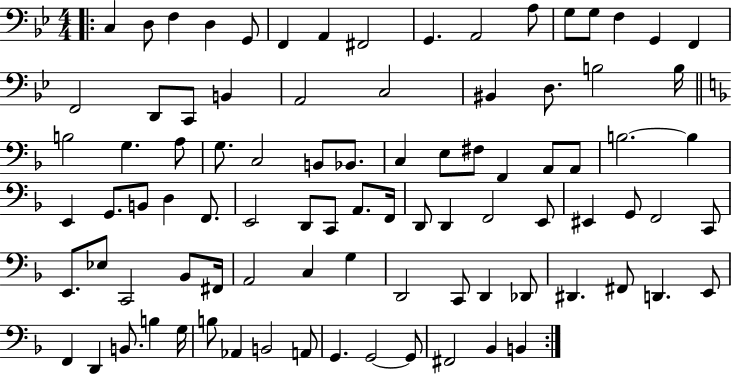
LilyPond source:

{
  \clef bass
  \numericTimeSignature
  \time 4/4
  \key bes \major
  \repeat volta 2 { \bar ".|:" c4 d8 f4 d4 g,8 | f,4 a,4 fis,2 | g,4. a,2 a8 | g8 g8 f4 g,4 f,4 | \break f,2 d,8 c,8 b,4 | a,2 c2 | bis,4 d8. b2 b16 | \bar "||" \break \key d \minor b2 g4. a8 | g8. c2 b,8 bes,8. | c4 e8 fis8 f,4 a,8 a,8 | b2.~ b4 | \break e,4 g,8. b,8 d4 f,8. | e,2 d,8 c,8 a,8. f,16 | d,8 d,4 f,2 e,8 | eis,4 g,8 f,2 c,8 | \break e,8. ees8 c,2 bes,8 fis,16 | a,2 c4 g4 | d,2 c,8 d,4 des,8 | dis,4. fis,8 d,4. e,8 | \break f,4 d,4 b,8. b4 g16 | b8 aes,4 b,2 a,8 | g,4. g,2~ g,8 | fis,2 bes,4 b,4 | \break }
}